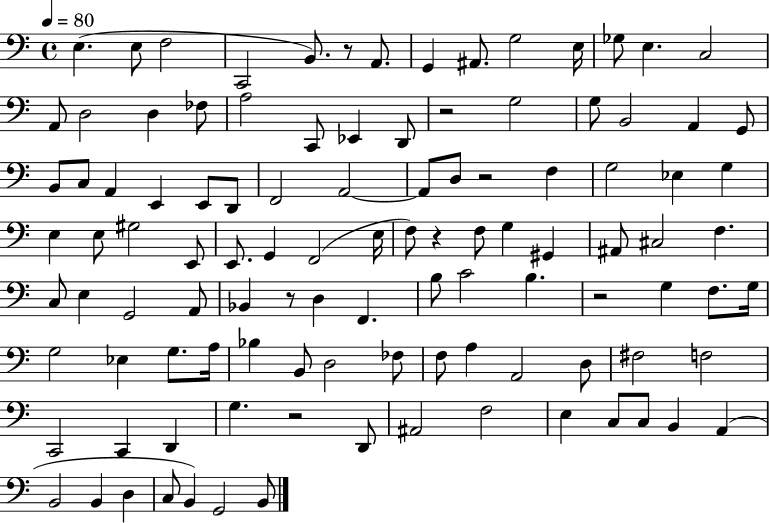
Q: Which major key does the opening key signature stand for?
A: C major